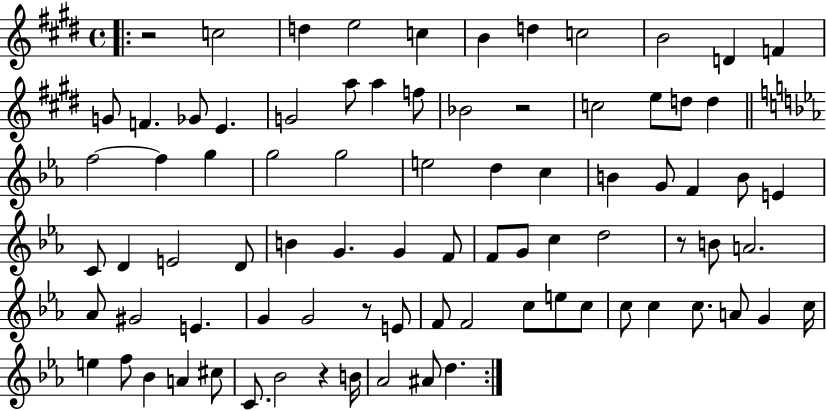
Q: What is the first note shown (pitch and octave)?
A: C5